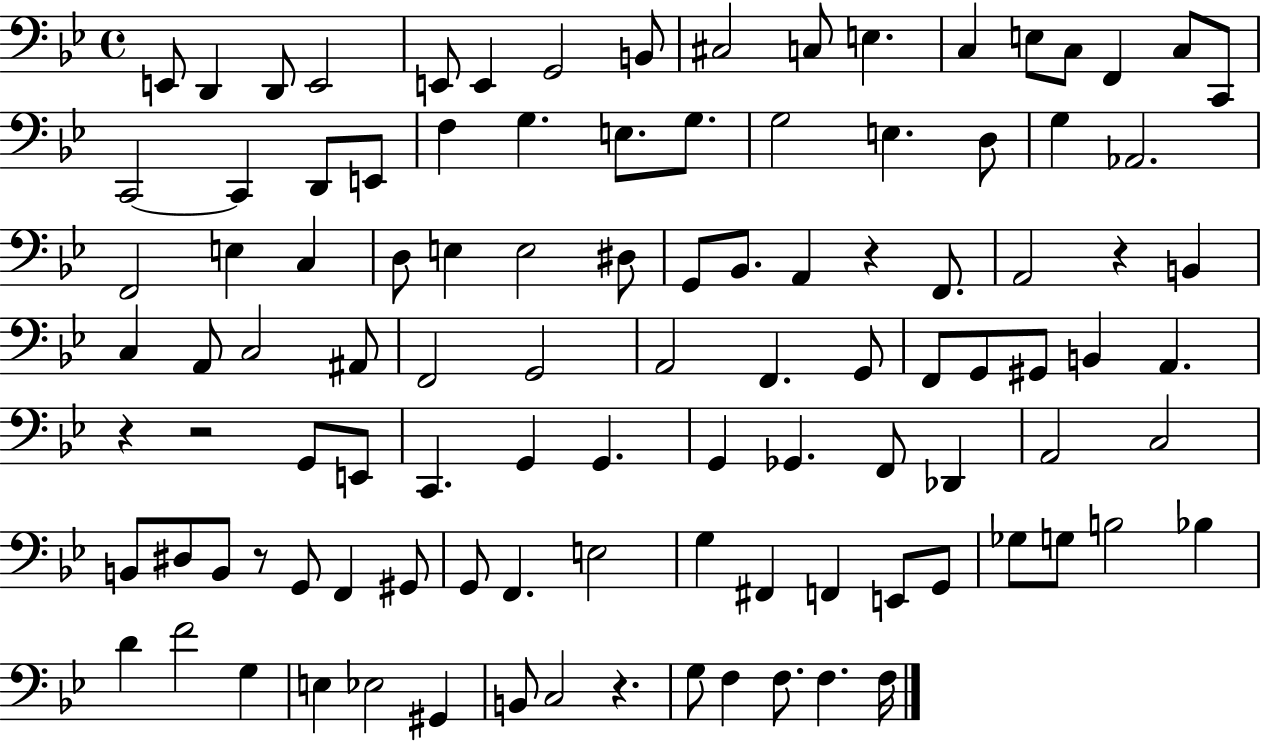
E2/e D2/q D2/e E2/h E2/e E2/q G2/h B2/e C#3/h C3/e E3/q. C3/q E3/e C3/e F2/q C3/e C2/e C2/h C2/q D2/e E2/e F3/q G3/q. E3/e. G3/e. G3/h E3/q. D3/e G3/q Ab2/h. F2/h E3/q C3/q D3/e E3/q E3/h D#3/e G2/e Bb2/e. A2/q R/q F2/e. A2/h R/q B2/q C3/q A2/e C3/h A#2/e F2/h G2/h A2/h F2/q. G2/e F2/e G2/e G#2/e B2/q A2/q. R/q R/h G2/e E2/e C2/q. G2/q G2/q. G2/q Gb2/q. F2/e Db2/q A2/h C3/h B2/e D#3/e B2/e R/e G2/e F2/q G#2/e G2/e F2/q. E3/h G3/q F#2/q F2/q E2/e G2/e Gb3/e G3/e B3/h Bb3/q D4/q F4/h G3/q E3/q Eb3/h G#2/q B2/e C3/h R/q. G3/e F3/q F3/e. F3/q. F3/s